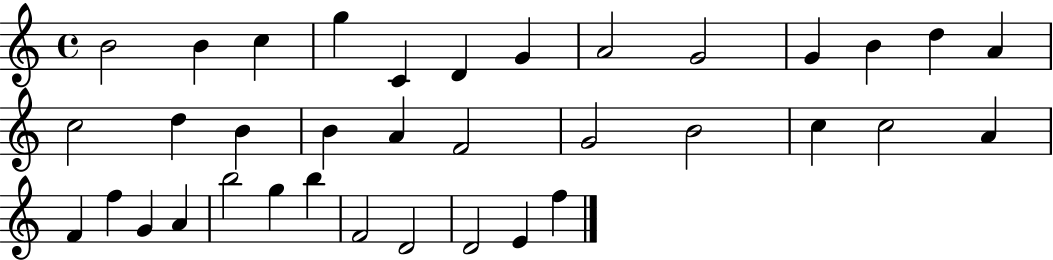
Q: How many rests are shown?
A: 0